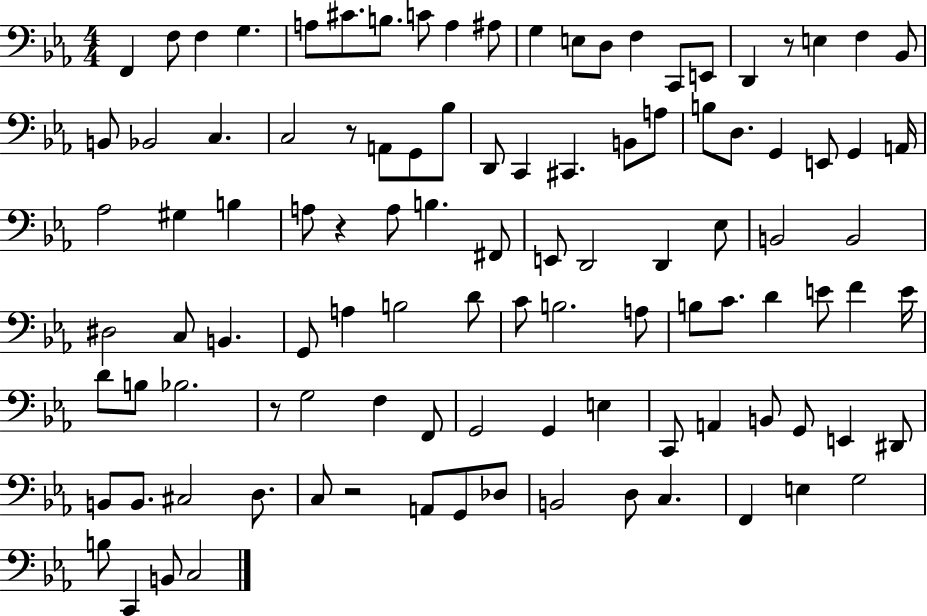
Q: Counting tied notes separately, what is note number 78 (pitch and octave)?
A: A2